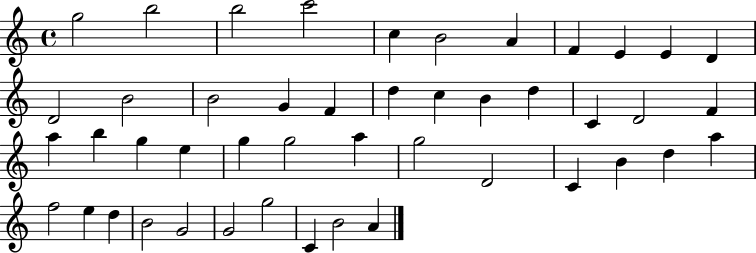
{
  \clef treble
  \time 4/4
  \defaultTimeSignature
  \key c \major
  g''2 b''2 | b''2 c'''2 | c''4 b'2 a'4 | f'4 e'4 e'4 d'4 | \break d'2 b'2 | b'2 g'4 f'4 | d''4 c''4 b'4 d''4 | c'4 d'2 f'4 | \break a''4 b''4 g''4 e''4 | g''4 g''2 a''4 | g''2 d'2 | c'4 b'4 d''4 a''4 | \break f''2 e''4 d''4 | b'2 g'2 | g'2 g''2 | c'4 b'2 a'4 | \break \bar "|."
}